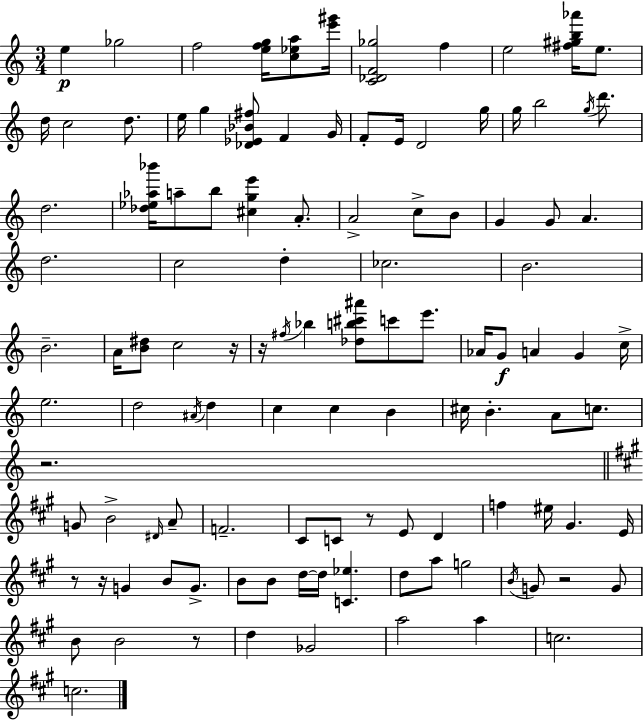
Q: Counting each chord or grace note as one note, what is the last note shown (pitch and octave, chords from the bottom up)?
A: C5